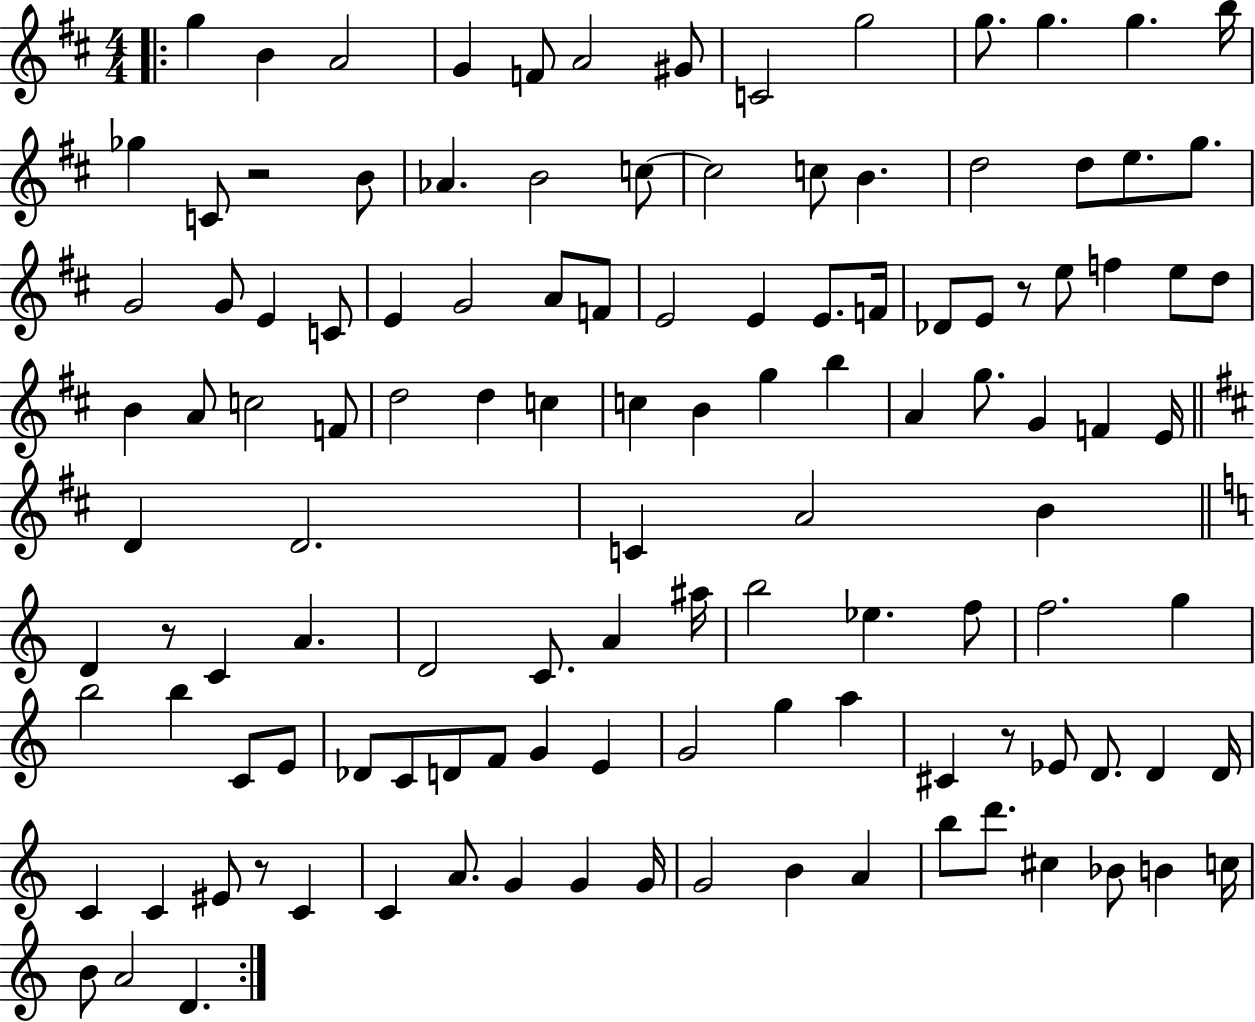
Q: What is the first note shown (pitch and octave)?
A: G5